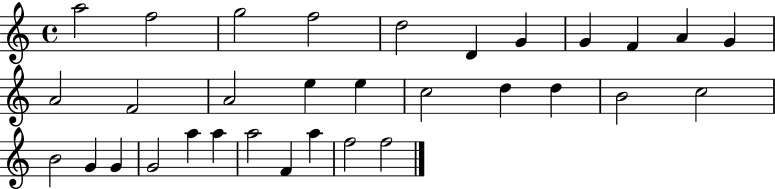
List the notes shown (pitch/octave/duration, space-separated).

A5/h F5/h G5/h F5/h D5/h D4/q G4/q G4/q F4/q A4/q G4/q A4/h F4/h A4/h E5/q E5/q C5/h D5/q D5/q B4/h C5/h B4/h G4/q G4/q G4/h A5/q A5/q A5/h F4/q A5/q F5/h F5/h